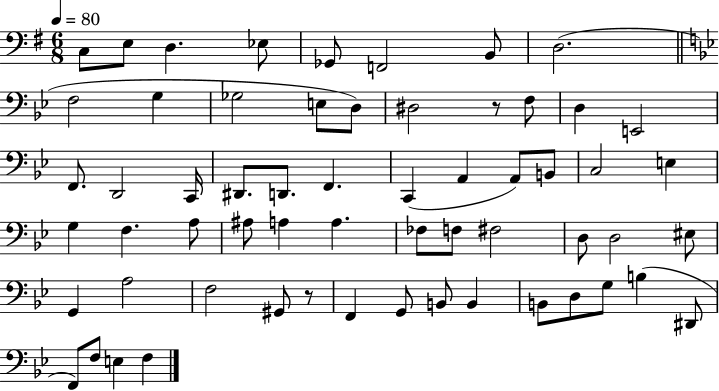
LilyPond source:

{
  \clef bass
  \numericTimeSignature
  \time 6/8
  \key g \major
  \tempo 4 = 80
  c8 e8 d4. ees8 | ges,8 f,2 b,8 | d2.( | \bar "||" \break \key g \minor f2 g4 | ges2 e8 d8) | dis2 r8 f8 | d4 e,2 | \break f,8. d,2 c,16 | dis,8. d,8. f,4. | c,4( a,4 a,8) b,8 | c2 e4 | \break g4 f4. a8 | ais8 a4 a4. | fes8 f8 fis2 | d8 d2 eis8 | \break g,4 a2 | f2 gis,8 r8 | f,4 g,8 b,8 b,4 | b,8 d8 g8 b4( dis,8 | \break f,8) f8 e4 f4 | \bar "|."
}